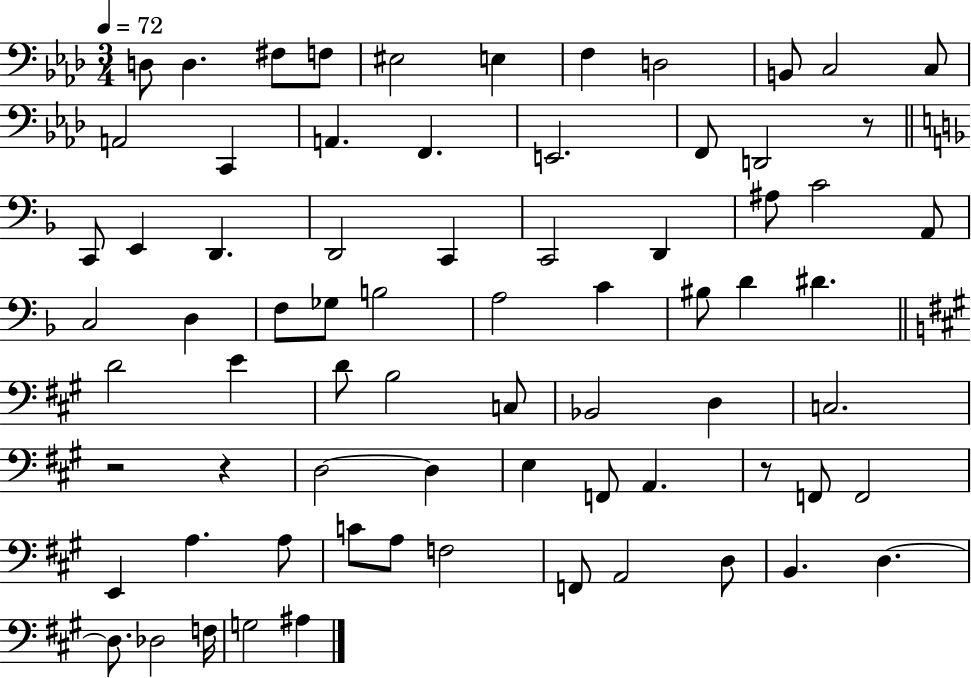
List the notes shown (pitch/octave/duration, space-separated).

D3/e D3/q. F#3/e F3/e E#3/h E3/q F3/q D3/h B2/e C3/h C3/e A2/h C2/q A2/q. F2/q. E2/h. F2/e D2/h R/e C2/e E2/q D2/q. D2/h C2/q C2/h D2/q A#3/e C4/h A2/e C3/h D3/q F3/e Gb3/e B3/h A3/h C4/q B#3/e D4/q D#4/q. D4/h E4/q D4/e B3/h C3/e Bb2/h D3/q C3/h. R/h R/q D3/h D3/q E3/q F2/e A2/q. R/e F2/e F2/h E2/q A3/q. A3/e C4/e A3/e F3/h F2/e A2/h D3/e B2/q. D3/q. D3/e. Db3/h F3/s G3/h A#3/q